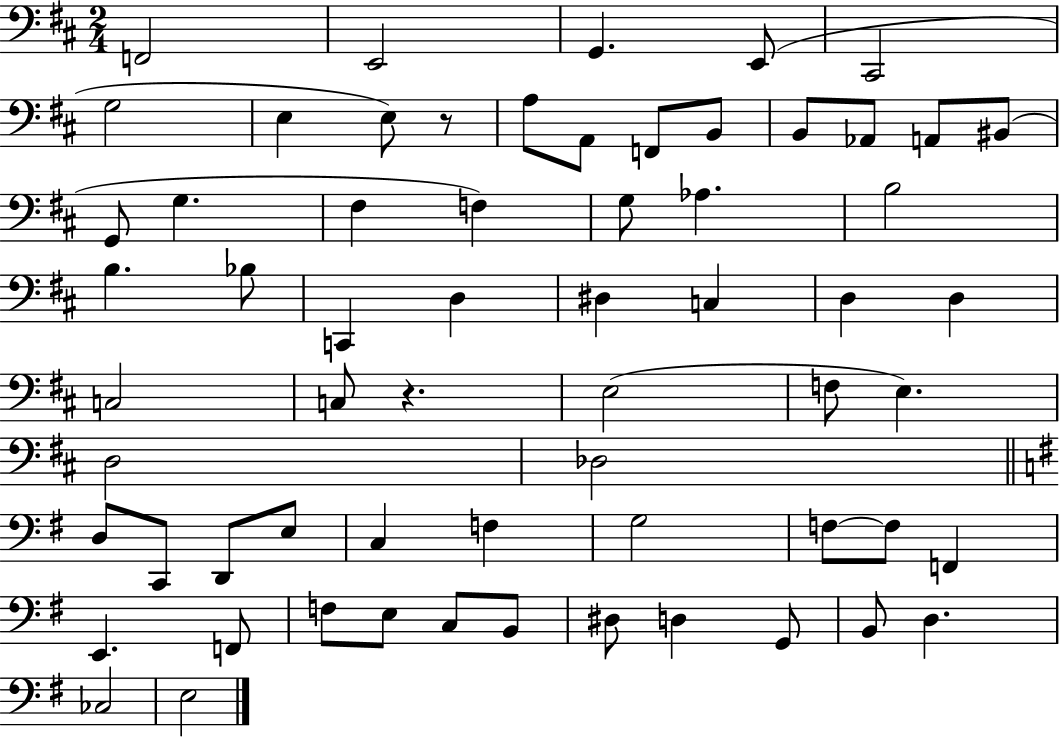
X:1
T:
M:2/4
L:1/8
K:D clef=bass
=F,,4 | E,,4 | G,,3 (E,, | C,,4 |
G,4 | E,2 E,) z | A, A,, =F,, B,, | B,, _A,, =A,, (^B,, |
G,, G,3 | F,2 =F,2) | G, _A,3 | B,4 |
B,3 _B, | =C,,2 D,2 | ^D,2 =C,2 | D,2 D,2 |
=C,4 | =C, z3 | (E,4 | =F, E,3) |
D,4 | _D,4 ||
K:G clef=bass
D, C,, D,, E, | C,2 =F,2 | G,4 | =F,- =F, =F,,2 |
E,,3 =F,, | =F, E, C, B,, | ^D, =D,2 G,, | B,, D,3 |
_C,4 | E,4 |]